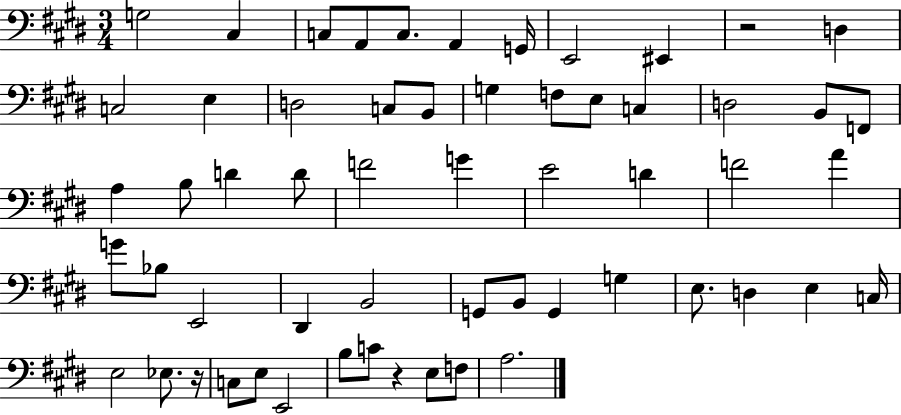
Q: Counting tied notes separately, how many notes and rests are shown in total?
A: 58